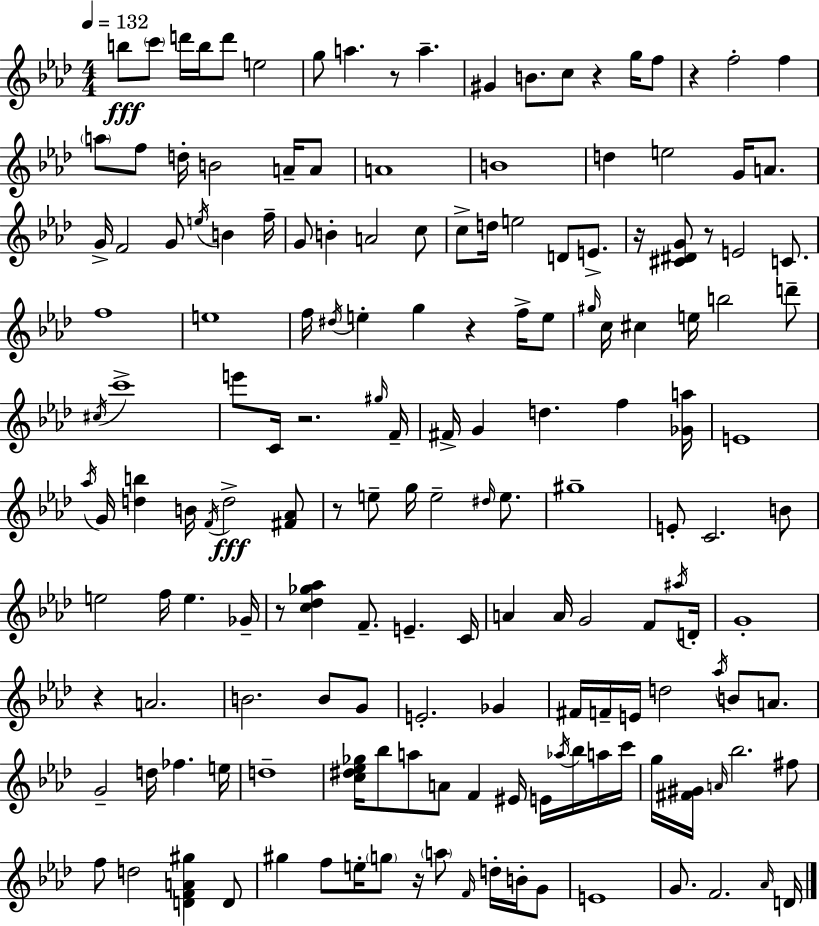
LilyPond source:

{
  \clef treble
  \numericTimeSignature
  \time 4/4
  \key aes \major
  \tempo 4 = 132
  b''8\fff \parenthesize c'''8 d'''16 b''16 d'''8 e''2 | g''8 a''4. r8 a''4.-- | gis'4 b'8. c''8 r4 g''16 f''8 | r4 f''2-. f''4 | \break \parenthesize a''8 f''8 d''16-. b'2 a'16-- a'8 | a'1 | b'1 | d''4 e''2 g'16 a'8. | \break g'16-> f'2 g'8 \acciaccatura { e''16 } b'4 f''16-- | g'8 b'4-. a'2 c''8 | c''8-> d''16 e''2 d'8 e'8.-> | r16 <cis' dis' g'>8 r8 e'2 c'8. | \break f''1 | e''1 | f''16 \acciaccatura { dis''16 } e''4-. g''4 r4 f''16-> e''8 | \grace { gis''16 } c''16 cis''4 e''16 b''2 d'''8-- | \break \acciaccatura { cis''16 } c'''1-> | e'''8 c'16 r2. \grace { gis''16 } f'16-- | fis'16-> g'4 d''4. f''4 <ges' a''>16 | e'1 | \break \acciaccatura { aes''16 } g'16 <d'' b''>4 b'16 \acciaccatura { f'16 }\fff d''2-> <fis' aes'>8 | r8 e''8-- g''16 e''2-- \grace { dis''16 } e''8. | gis''1-- | e'8-. c'2. b'8 | \break e''2 f''16 e''4. ges'16-- | r8 <c'' des'' ges'' aes''>4 f'8.-- e'4.-- c'16 | a'4 a'16 g'2 f'8 \acciaccatura { ais''16 } d'16-. | g'1-. | \break r4 a'2. | b'2. b'8 g'8 | e'2.-. ges'4 | fis'16 f'16-- e'16 d''2 \acciaccatura { aes''16 } b'8 a'8. | \break g'2-- d''16 fes''4. e''16 | d''1-- | <c'' dis'' ees'' ges''>16 bes''8 a''8 a'8 f'4 eis'16 e'16 \acciaccatura { aes''16 } bes''16 a''16 c'''16 | g''16 <fis' gis'>16 \grace { a'16 } bes''2. fis''8 | \break f''8 d''2 <d' f' a' gis''>4 d'8 | gis''4 f''8 e''16-. \parenthesize g''8 r16 \parenthesize a''8 \grace { f'16 } d''16-. b'16-. g'8 | e'1 | g'8. f'2. \grace { aes'16 } d'16 | \break \bar "|."
}